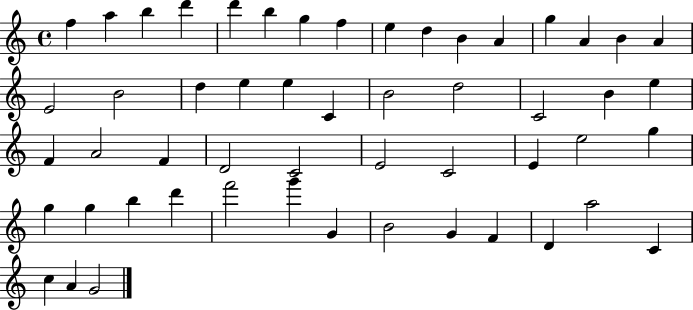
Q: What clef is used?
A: treble